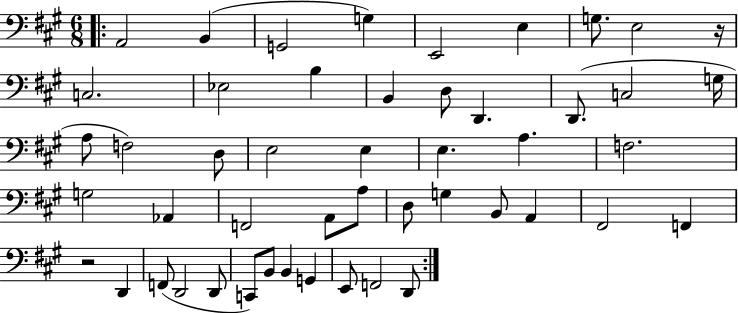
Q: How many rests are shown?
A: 2